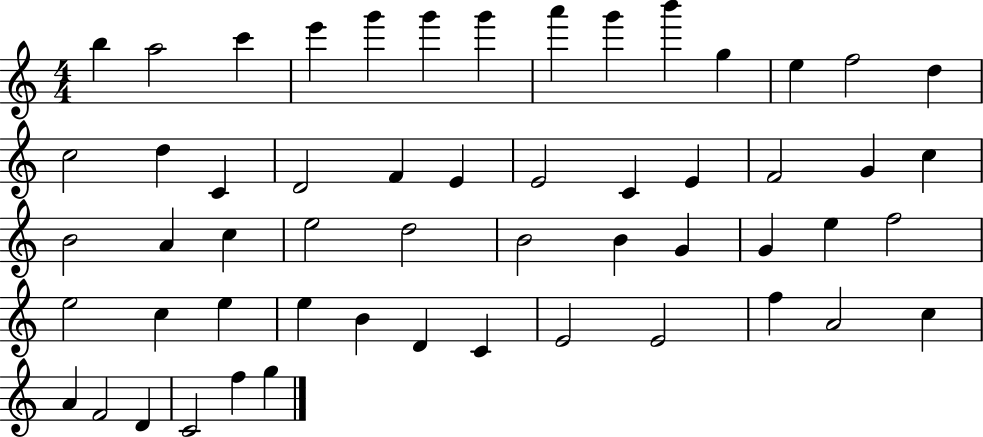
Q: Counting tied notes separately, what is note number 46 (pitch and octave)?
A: E4